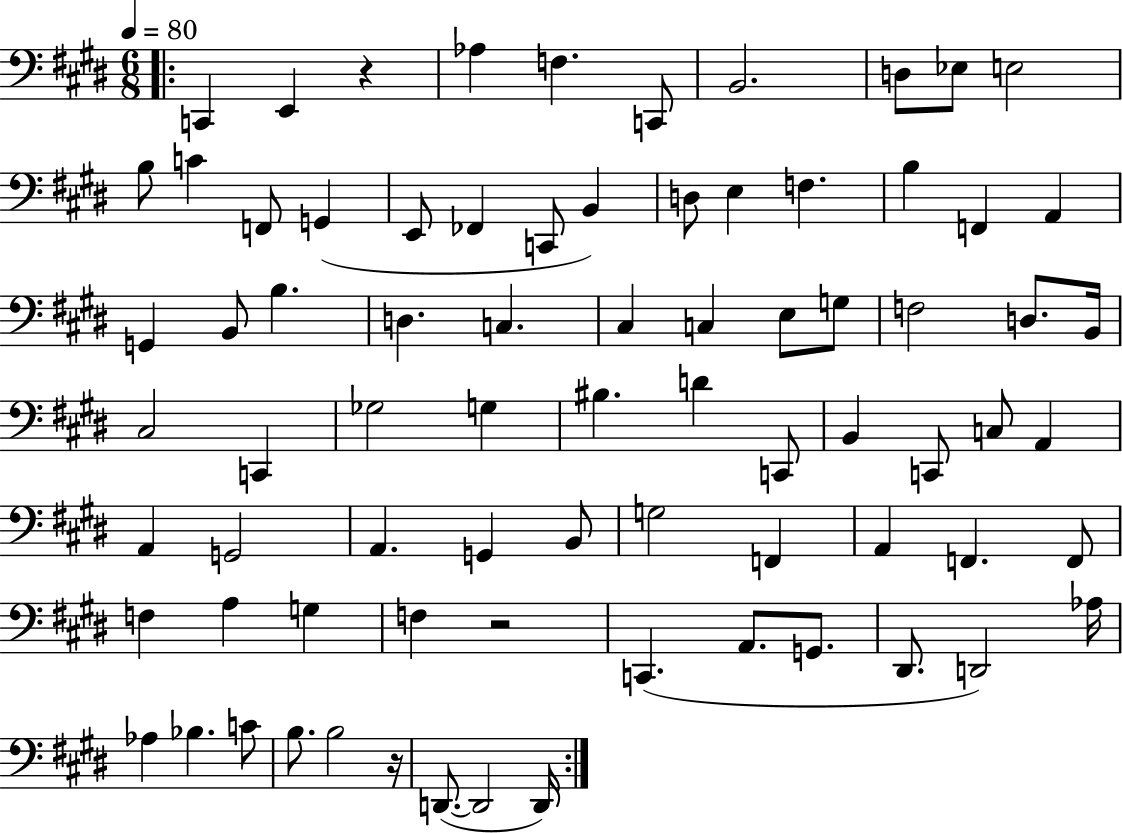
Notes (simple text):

C2/q E2/q R/q Ab3/q F3/q. C2/e B2/h. D3/e Eb3/e E3/h B3/e C4/q F2/e G2/q E2/e Fb2/q C2/e B2/q D3/e E3/q F3/q. B3/q F2/q A2/q G2/q B2/e B3/q. D3/q. C3/q. C#3/q C3/q E3/e G3/e F3/h D3/e. B2/s C#3/h C2/q Gb3/h G3/q B#3/q. D4/q C2/e B2/q C2/e C3/e A2/q A2/q G2/h A2/q. G2/q B2/e G3/h F2/q A2/q F2/q. F2/e F3/q A3/q G3/q F3/q R/h C2/q. A2/e. G2/e. D#2/e. D2/h Ab3/s Ab3/q Bb3/q. C4/e B3/e. B3/h R/s D2/e. D2/h D2/s